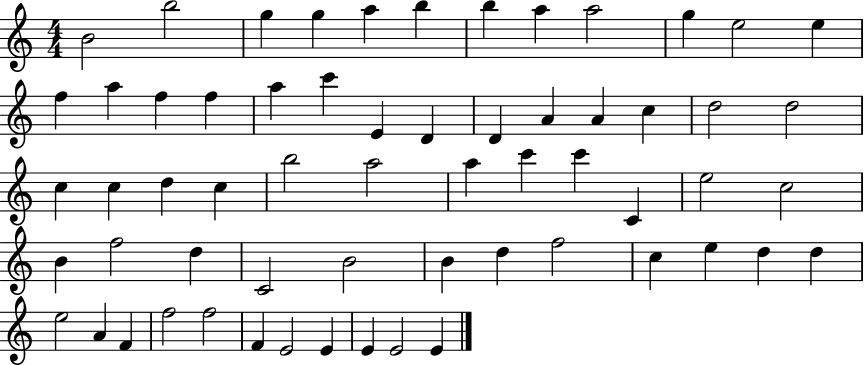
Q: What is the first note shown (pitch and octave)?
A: B4